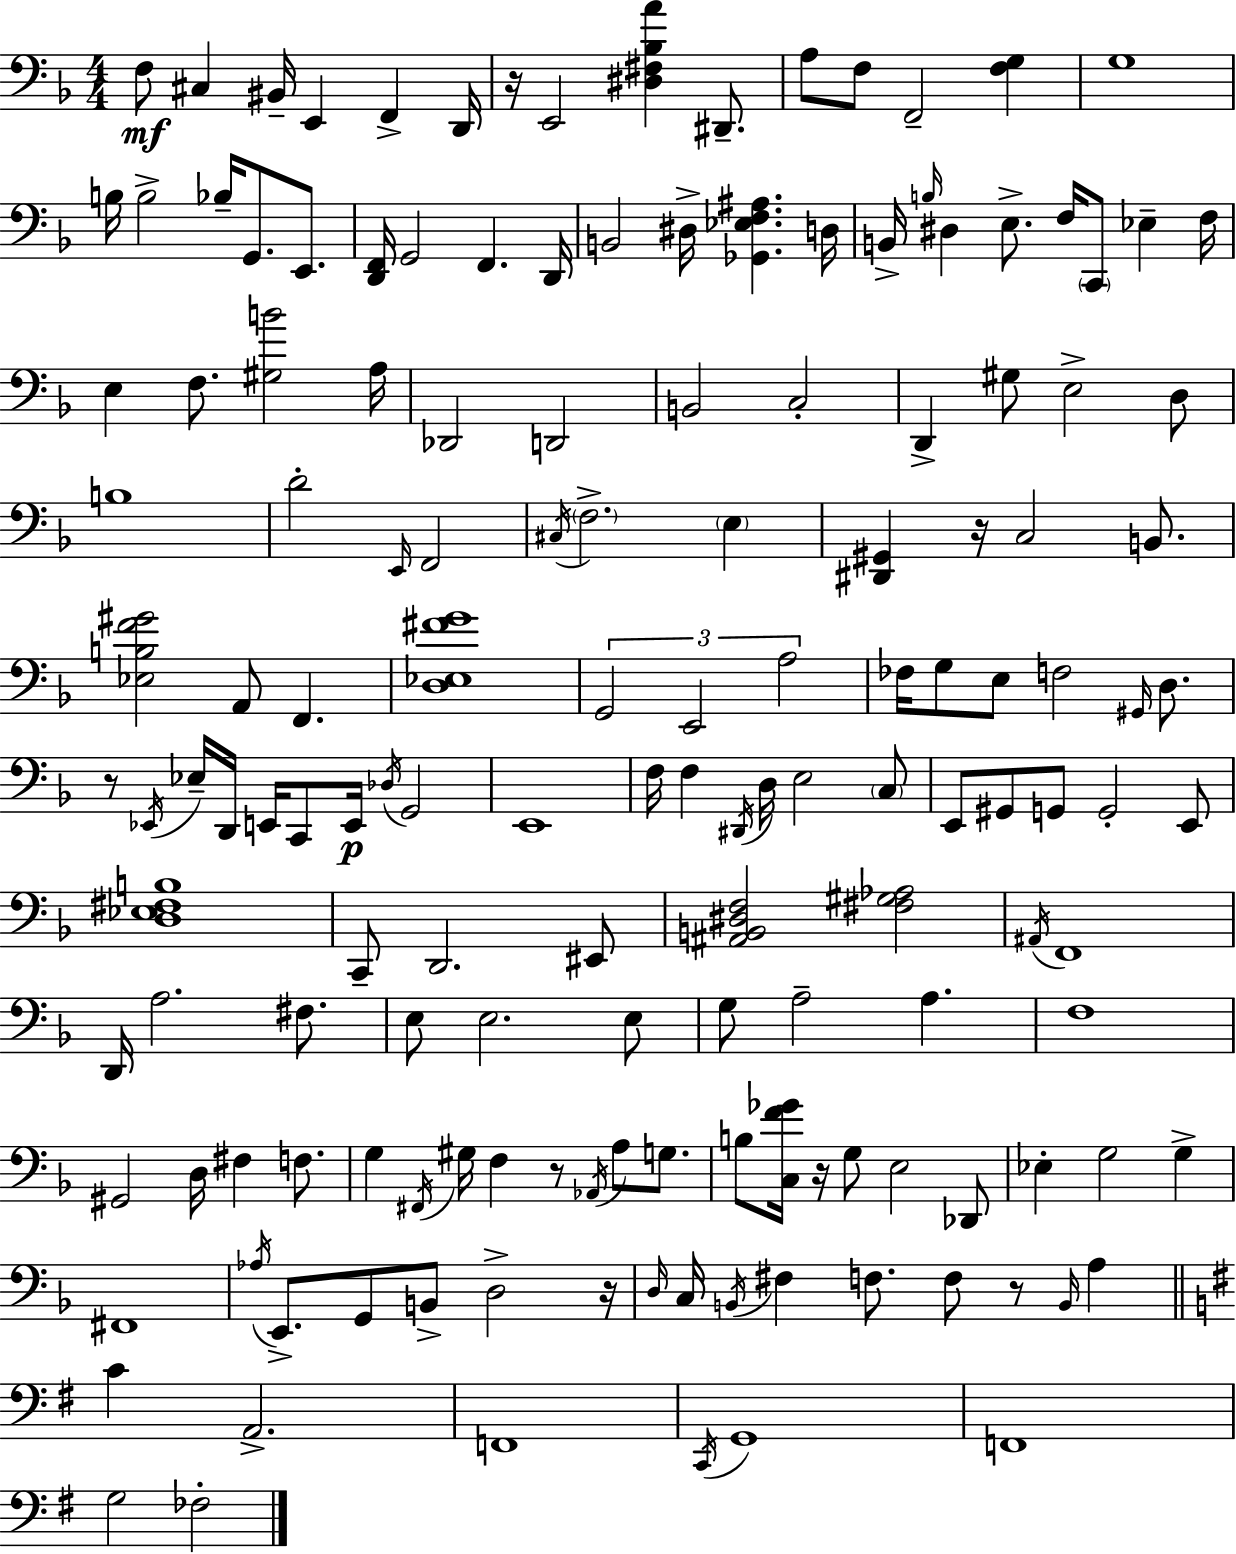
F3/e C#3/q B#2/s E2/q F2/q D2/s R/s E2/h [D#3,F#3,Bb3,A4]/q D#2/e. A3/e F3/e F2/h [F3,G3]/q G3/w B3/s B3/h Bb3/s G2/e. E2/e. [D2,F2]/s G2/h F2/q. D2/s B2/h D#3/s [Gb2,Eb3,F3,A#3]/q. D3/s B2/s {B3/s} D#3/q E3/e. F3/s C2/e Eb3/q F3/s E3/q F3/e. [G#3,B4]/h A3/s Db2/h D2/h B2/h C3/h D2/q G#3/e E3/h D3/e B3/w D4/h {E2/s} F2/h {C#3/s} F3/h. E3/q [D#2,G#2]/q R/s C3/h B2/e. [Eb3,B3,F4,G#4]/h A2/e F2/q. [D3,Eb3,F#4,G4]/w 3(G2/h E2/h A3/h) Fb3/s G3/e E3/e F3/h {G#2/s} D3/e. R/e {Eb2/s} Eb3/s D2/s E2/s C2/e E2/s {Db3/s} G2/h E2/w F3/s F3/q {D#2/s} D3/s E3/h C3/e E2/e G#2/e G2/e G2/h E2/e [D3,Eb3,F#3,B3]/w C2/e D2/h. E#2/e [A#2,B2,D#3,F3]/h [F#3,G#3,Ab3]/h {A#2/s} F2/w D2/s A3/h. F#3/e. E3/e E3/h. E3/e G3/e A3/h A3/q. F3/w G#2/h D3/s F#3/q F3/e. G3/q {F#2/s} G#3/s F3/q R/e {Ab2/s} A3/e G3/e. B3/e [C3,F4,Gb4]/s R/s G3/e E3/h Db2/e Eb3/q G3/h G3/q F#2/w {Ab3/s} E2/e. G2/e B2/e D3/h R/s {D3/s} C3/s {B2/s} F#3/q F3/e. F3/e R/e {B2/s} A3/q C4/q A2/h. F2/w {C2/s} G2/w F2/w G3/h Fb3/h